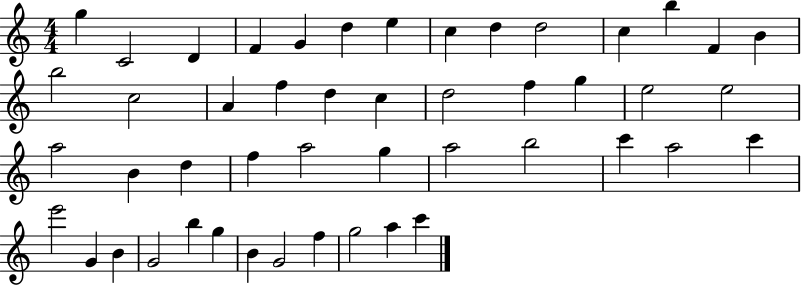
{
  \clef treble
  \numericTimeSignature
  \time 4/4
  \key c \major
  g''4 c'2 d'4 | f'4 g'4 d''4 e''4 | c''4 d''4 d''2 | c''4 b''4 f'4 b'4 | \break b''2 c''2 | a'4 f''4 d''4 c''4 | d''2 f''4 g''4 | e''2 e''2 | \break a''2 b'4 d''4 | f''4 a''2 g''4 | a''2 b''2 | c'''4 a''2 c'''4 | \break e'''2 g'4 b'4 | g'2 b''4 g''4 | b'4 g'2 f''4 | g''2 a''4 c'''4 | \break \bar "|."
}